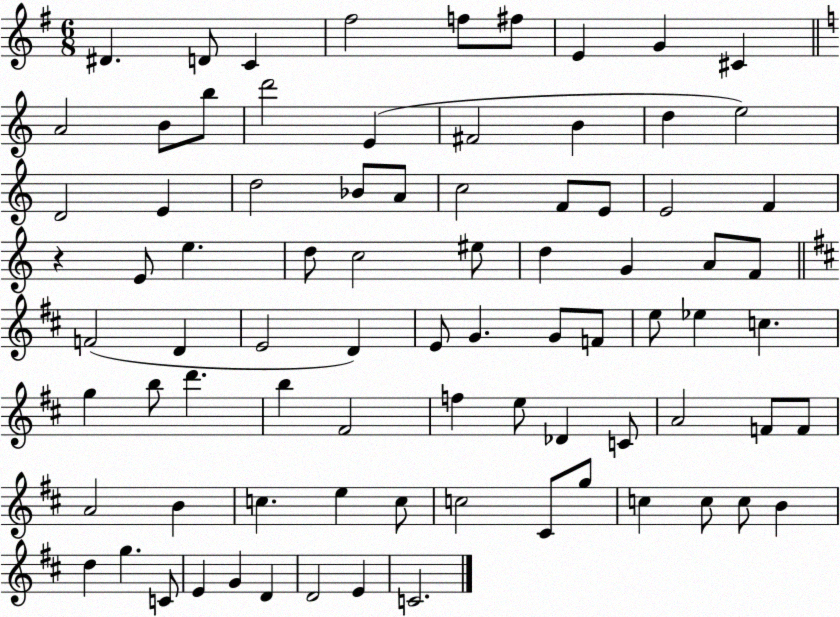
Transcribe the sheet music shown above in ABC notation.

X:1
T:
M:6/8
L:1/8
K:G
^D3 =D C2 | f4 =f ^f | E2 G2 ^C2 ||
K:Am
A4 B b | d'4 (E2 | ^F4 B2 | d2 e4) |
D4 E2 | d4 _B A | c4 F E | E4 F2 |
z2 E e3 | d c4 ^e | d2 G2 A F ||
K:D
(=F4 D2 | E4 D2) | E G3 G =F | e _e2 =c3 |
g2 b d'3 | b2 F4 | =f2 e _D2 =C | A4 =F =F |
A4 B2 | =c3 e2 =c | =c4 ^C g | =c2 =c =c B2 |
d2 g3 =C | E2 G2 D2 | D4 E2 | =C6 |]